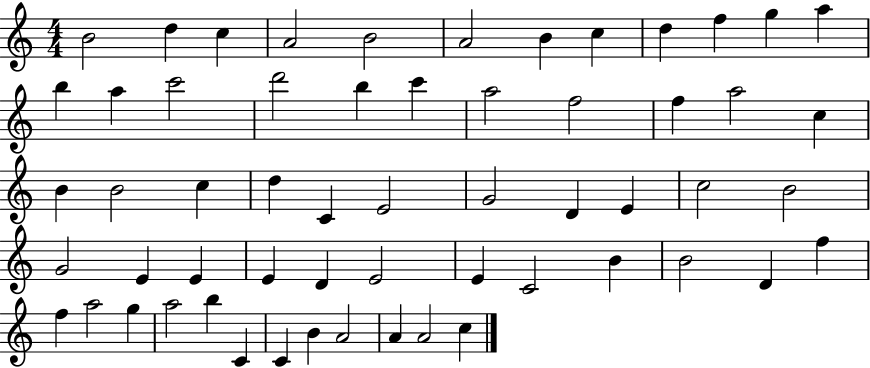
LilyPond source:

{
  \clef treble
  \numericTimeSignature
  \time 4/4
  \key c \major
  b'2 d''4 c''4 | a'2 b'2 | a'2 b'4 c''4 | d''4 f''4 g''4 a''4 | \break b''4 a''4 c'''2 | d'''2 b''4 c'''4 | a''2 f''2 | f''4 a''2 c''4 | \break b'4 b'2 c''4 | d''4 c'4 e'2 | g'2 d'4 e'4 | c''2 b'2 | \break g'2 e'4 e'4 | e'4 d'4 e'2 | e'4 c'2 b'4 | b'2 d'4 f''4 | \break f''4 a''2 g''4 | a''2 b''4 c'4 | c'4 b'4 a'2 | a'4 a'2 c''4 | \break \bar "|."
}